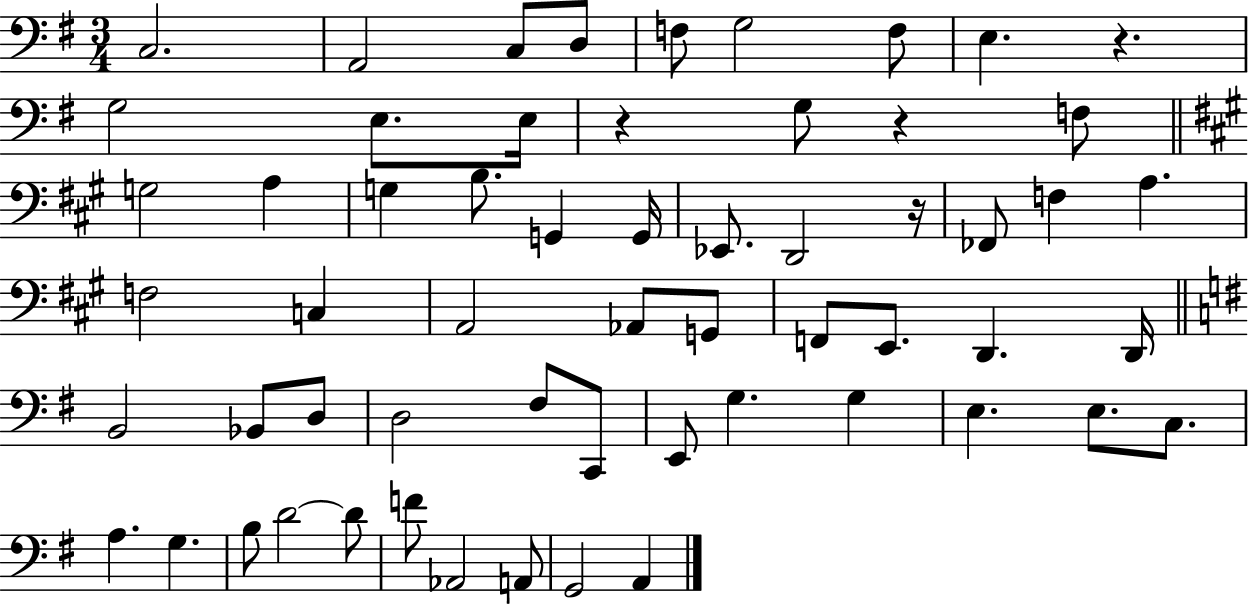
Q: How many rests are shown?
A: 4